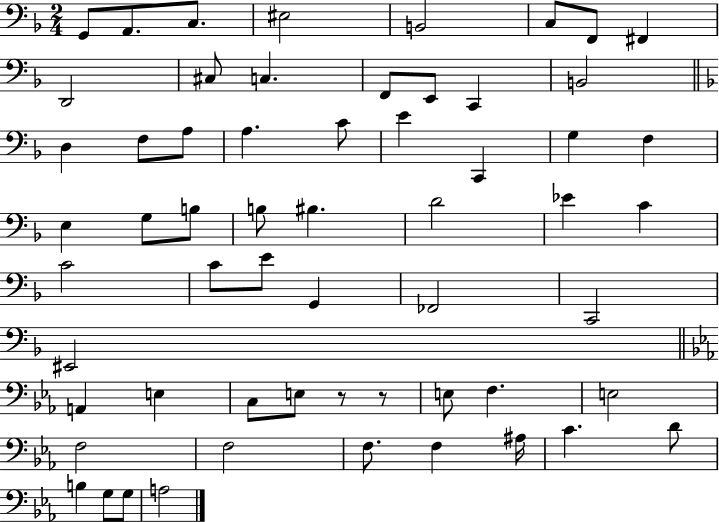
X:1
T:
M:2/4
L:1/8
K:F clef=bass
G,, A,,3/2 C,3/2 | ^E,4 | =B,,4 | C, F,, ^F,,2 |
D,,4 | ^C, =C,3 | F,, E,, C,,2 | =B,,4 ||
K:F clef=bass
D,2 F, A, | A,3 C | E2 C,,2 | G,2 F,2 |
E,2 G, =B, | =B, ^B,3 | D4 | _E2 C2 |
C4 | C E G,,2 | _F,,4 | C,,4 |
^E,,4 ||
K:Cm clef=bass
=A,,2 =E,2 | C, =E, z z | =E, F,3 | =E,4 |
F,4 | F,4 | F,3/2 F,2 ^A,/2 | C3 D |
=B,2 G, G, | =A,4 |]